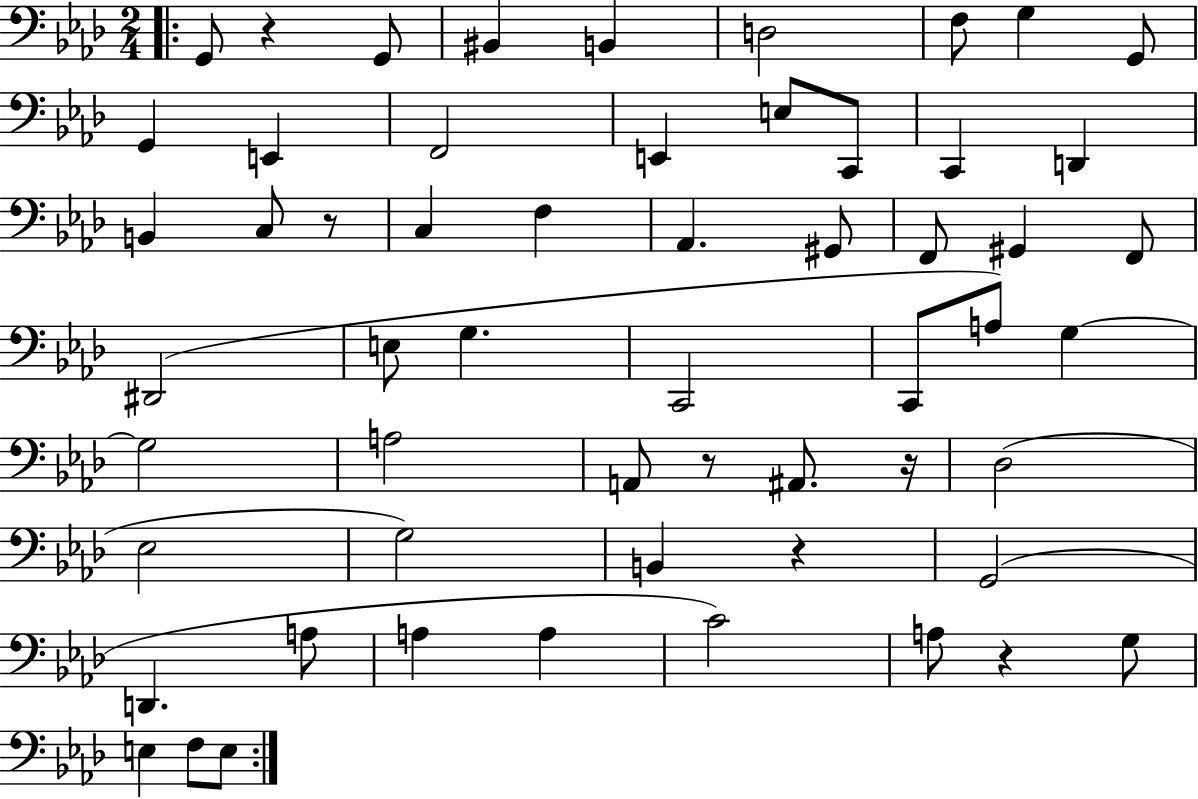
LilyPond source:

{
  \clef bass
  \numericTimeSignature
  \time 2/4
  \key aes \major
  \repeat volta 2 { \bar ".|:" g,8 r4 g,8 | bis,4 b,4 | d2 | f8 g4 g,8 | \break g,4 e,4 | f,2 | e,4 e8 c,8 | c,4 d,4 | \break b,4 c8 r8 | c4 f4 | aes,4. gis,8 | f,8 gis,4 f,8 | \break dis,2( | e8 g4. | c,2 | c,8 a8) g4~ | \break g2 | a2 | a,8 r8 ais,8. r16 | des2( | \break ees2 | g2) | b,4 r4 | g,2( | \break d,4. a8 | a4 a4 | c'2) | a8 r4 g8 | \break e4 f8 e8 | }
}